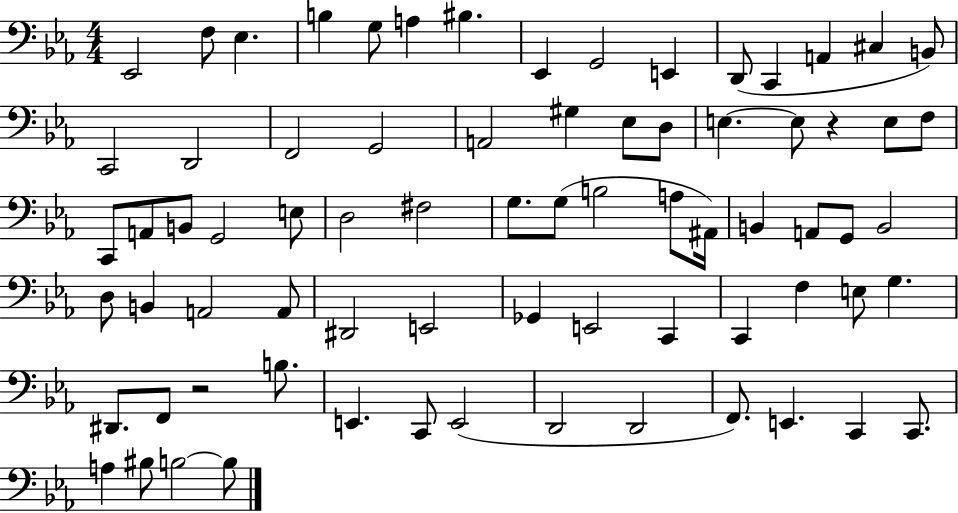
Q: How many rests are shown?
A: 2